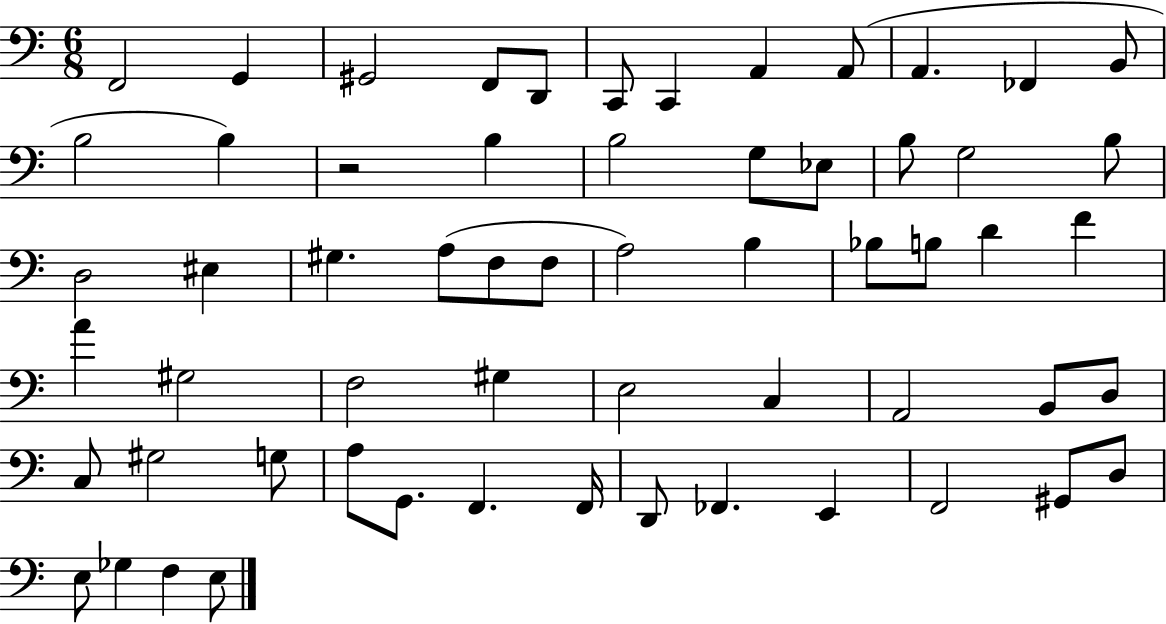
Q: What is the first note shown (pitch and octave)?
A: F2